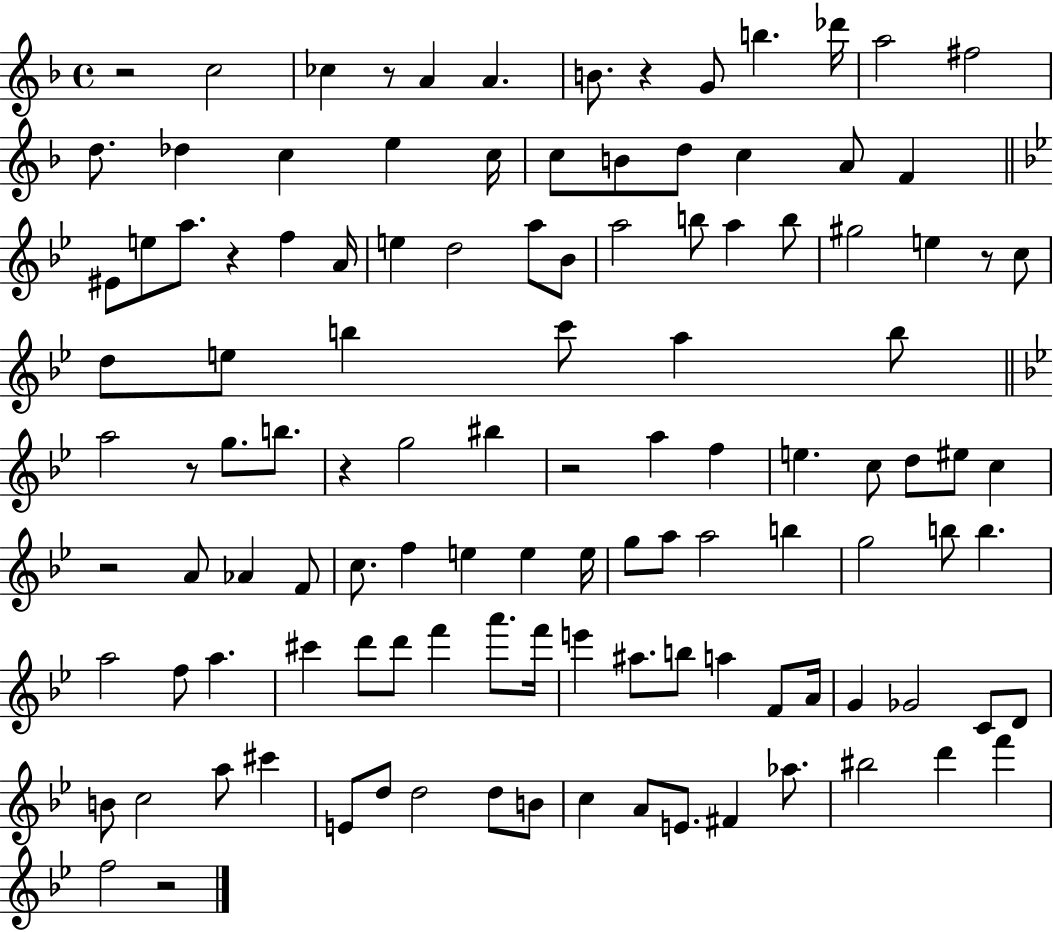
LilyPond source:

{
  \clef treble
  \time 4/4
  \defaultTimeSignature
  \key f \major
  r2 c''2 | ces''4 r8 a'4 a'4. | b'8. r4 g'8 b''4. des'''16 | a''2 fis''2 | \break d''8. des''4 c''4 e''4 c''16 | c''8 b'8 d''8 c''4 a'8 f'4 | \bar "||" \break \key g \minor eis'8 e''8 a''8. r4 f''4 a'16 | e''4 d''2 a''8 bes'8 | a''2 b''8 a''4 b''8 | gis''2 e''4 r8 c''8 | \break d''8 e''8 b''4 c'''8 a''4 b''8 | \bar "||" \break \key g \minor a''2 r8 g''8. b''8. | r4 g''2 bis''4 | r2 a''4 f''4 | e''4. c''8 d''8 eis''8 c''4 | \break r2 a'8 aes'4 f'8 | c''8. f''4 e''4 e''4 e''16 | g''8 a''8 a''2 b''4 | g''2 b''8 b''4. | \break a''2 f''8 a''4. | cis'''4 d'''8 d'''8 f'''4 a'''8. f'''16 | e'''4 ais''8. b''8 a''4 f'8 a'16 | g'4 ges'2 c'8 d'8 | \break b'8 c''2 a''8 cis'''4 | e'8 d''8 d''2 d''8 b'8 | c''4 a'8 e'8. fis'4 aes''8. | bis''2 d'''4 f'''4 | \break f''2 r2 | \bar "|."
}